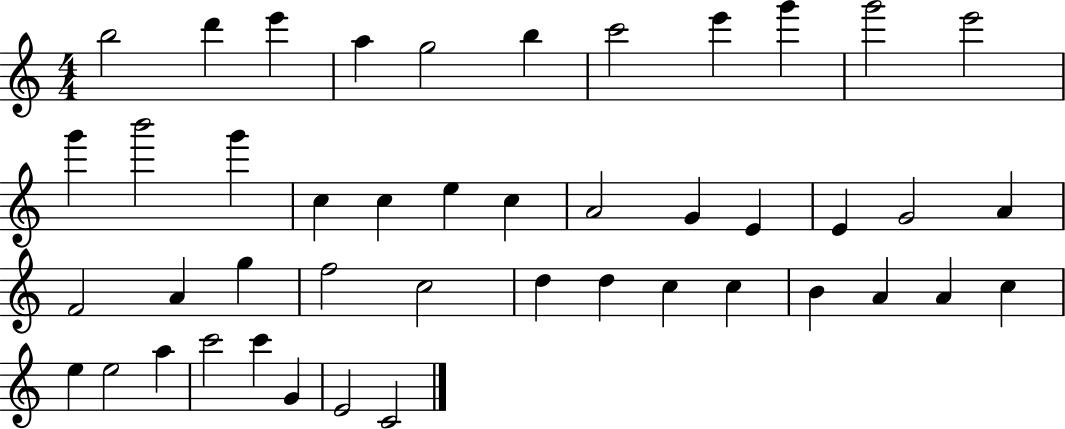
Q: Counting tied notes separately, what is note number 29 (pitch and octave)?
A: C5